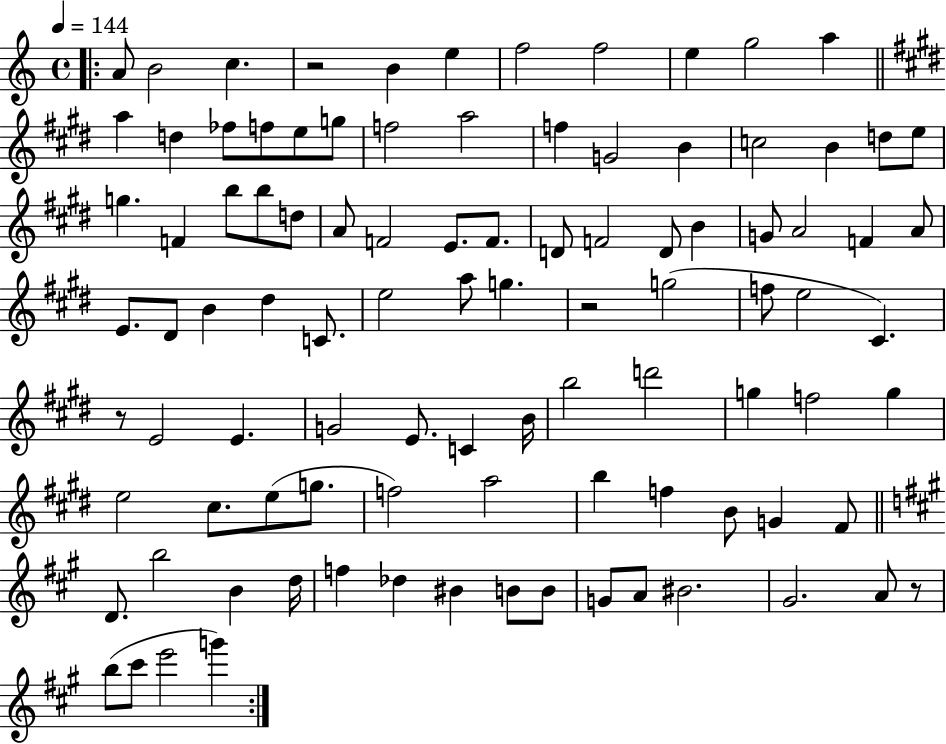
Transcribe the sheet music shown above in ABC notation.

X:1
T:
M:C
L:1/8
Q:1/4=144
K:C
|: A B4 c3 | z4 B2 e2 | f4 f4 | e2 g4 a2 ||
K:E
a2 =d2 _f =f e =g | =f4 a4 | =f2 =G4 B2 | =c4 B2 =d e |
=g3 =F2 b b =d | A =F4 E3/2 =F3/2 | =D =F4 =D B2 | =G A4 =F2 A |
E3/2 D B2 d2 =C3/2 | e4 a =g3 | z4 (=g4 | =f e4 C3) |
z E4 E3 | =G4 E3/2 =C2 B/2 | b4 =d'4 | =g2 =f4 =g2 |
e4 c3/2 (e =g3/2 | =f4) a4 | b2 =f2 B =G2 ^F ||
K:A
D3/2 b4 B2 d/2 | =f2 _d2 ^B2 =B =B | =G A ^B6 | G6 A z |
(b c' e'4 =g'2) :|